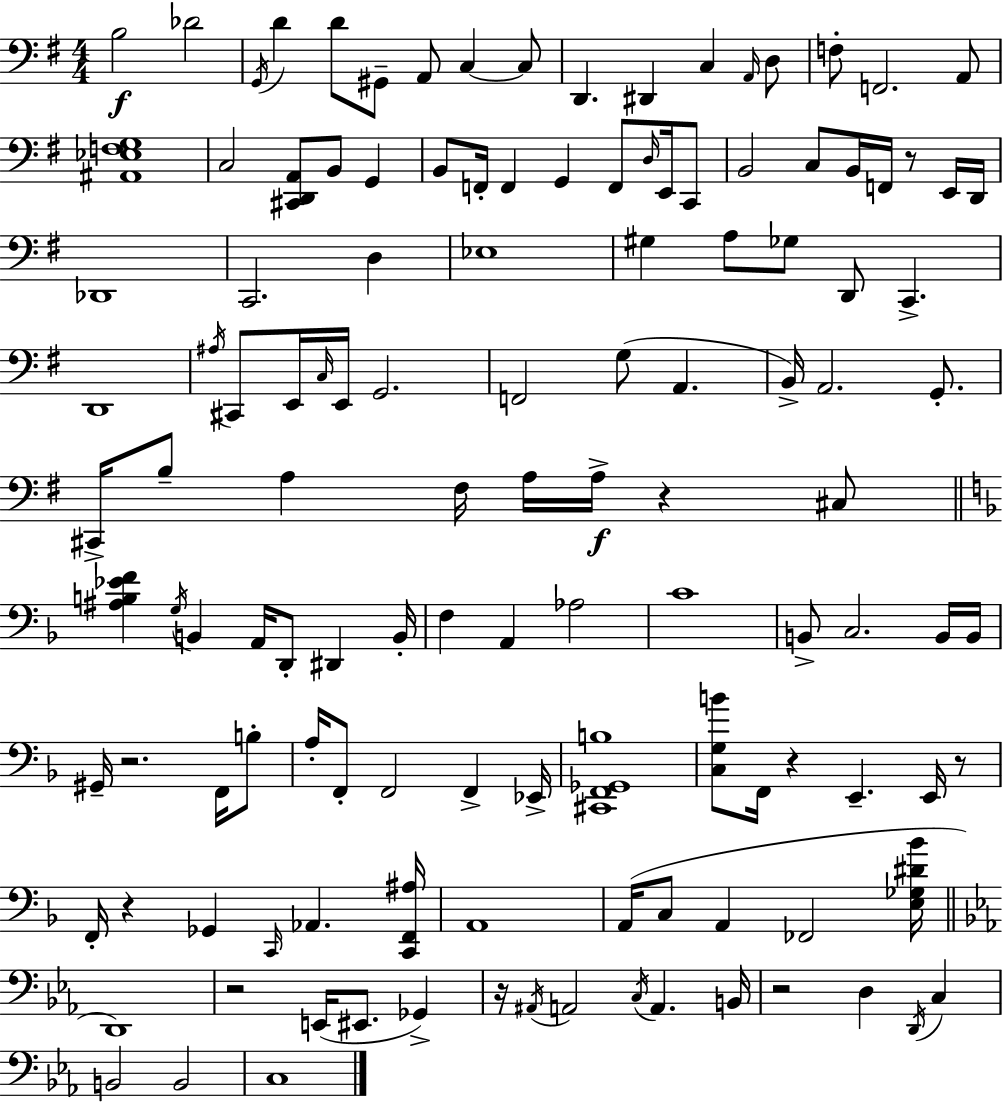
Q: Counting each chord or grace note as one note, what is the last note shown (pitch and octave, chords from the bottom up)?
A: C3